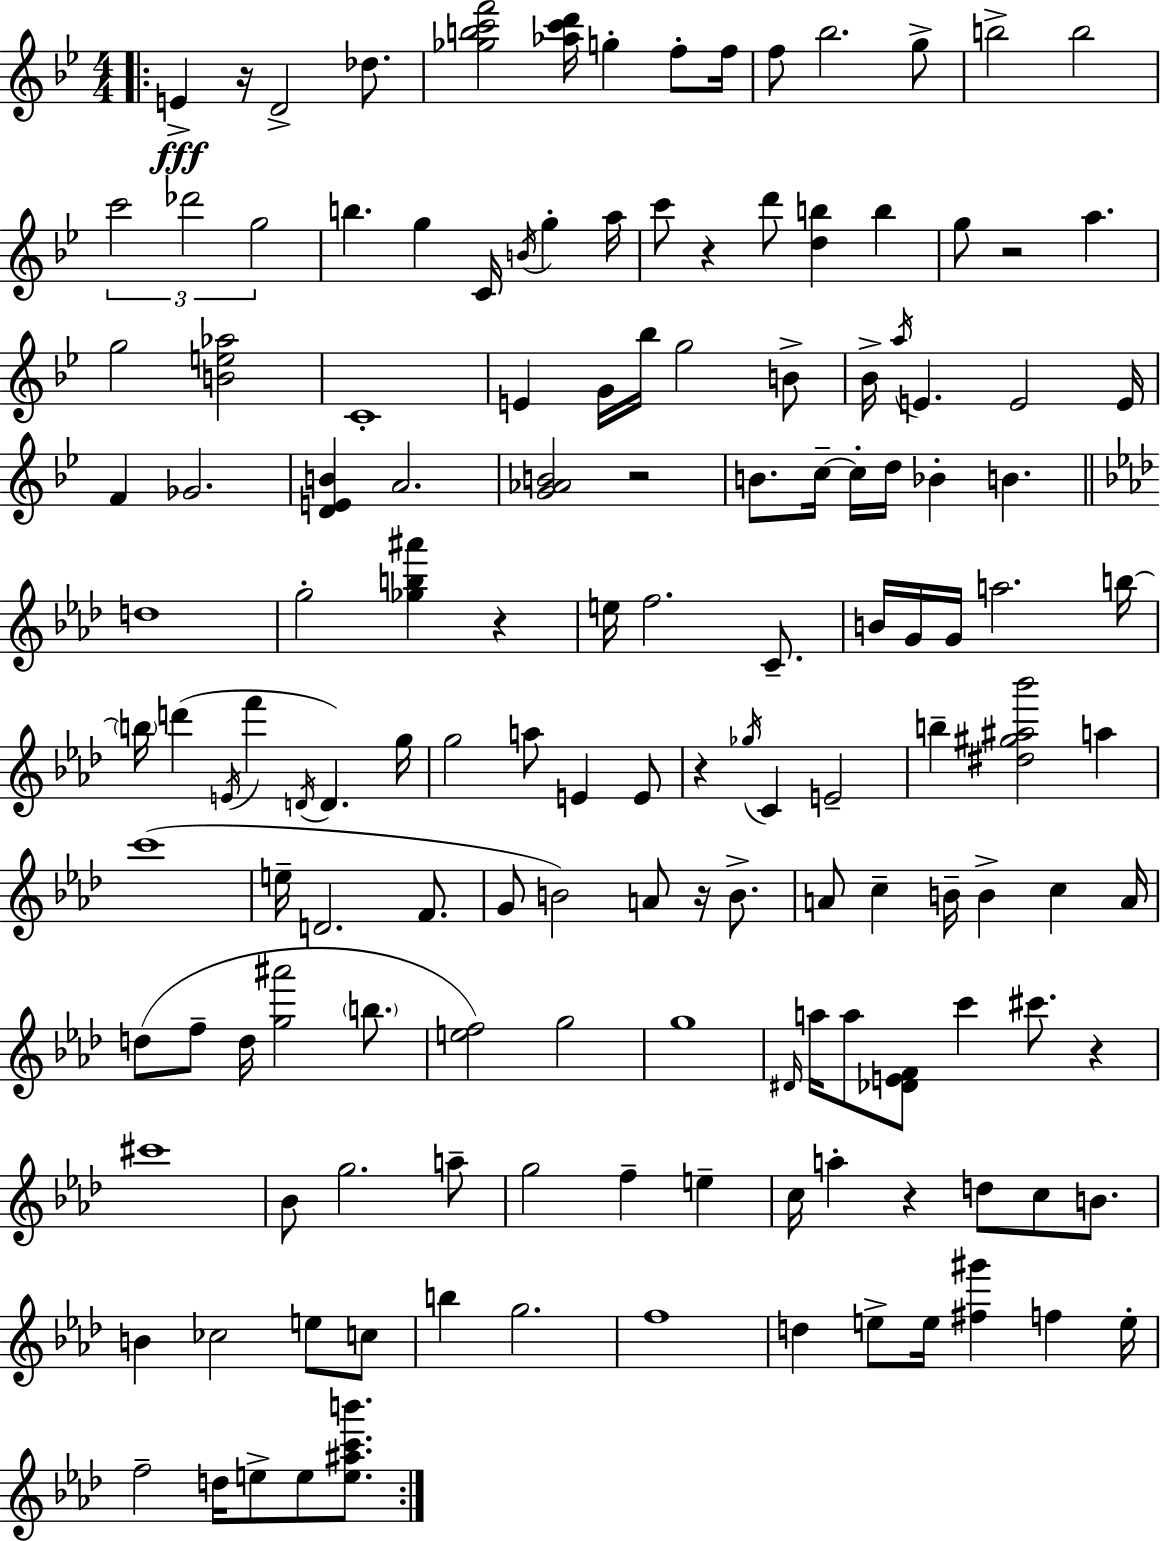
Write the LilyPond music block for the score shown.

{
  \clef treble
  \numericTimeSignature
  \time 4/4
  \key bes \major
  \repeat volta 2 { \bar ".|:" e'4->\fff r16 d'2-> des''8. | <ges'' b'' c''' f'''>2 <aes'' c''' d'''>16 g''4-. f''8-. f''16 | f''8 bes''2. g''8-> | b''2-> b''2 | \break \tuplet 3/2 { c'''2 des'''2 g''2 } | b''4. g''4 c'16 \acciaccatura { b'16 } g''4-. a''16 | c'''8 r4 d'''8 <d'' b''>4 b''4 | g''8 r2 a''4. | \break g''2 <b' e'' aes''>2 | c'1-. | e'4 g'16 bes''16 g''2 b'8-> | bes'16-> \acciaccatura { a''16 } e'4. e'2 e'16 | \break f'4 ges'2. | <d' e' b'>4 a'2. | <g' aes' b'>2 r2 | b'8. c''16--~ c''16-. d''16 bes'4-. b'4. | \break \bar "||" \break \key f \minor d''1 | g''2-. <ges'' b'' ais'''>4 r4 | e''16 f''2. c'8.-- | b'16 g'16 g'16 a''2. b''16~ | \break \parenthesize b''16 d'''4( \acciaccatura { e'16 } f'''4 \acciaccatura { d'16 }) d'4. g''16 | g''2 a''8 e'4 e'8 | r4 \acciaccatura { ges''16 } c'4 e'2-- | b''4-- <dis'' gis'' ais'' bes'''>2 a''4 | \break c'''1( | e''16-- d'2. f'8. | g'8 b'2) a'8 r16 b'8.-> | a'8 c''4-- b'16-- b'4-> c''4 a'16 | \break d''8( f''8-- d''16 <g'' ais'''>2 \parenthesize b''8. | <e'' f''>2) g''2 | g''1 | \grace { dis'16 } a''16 a''8 <des' e' f'>8 c'''4 cis'''8. r4 | \break cis'''1 | bes'8 g''2. a''8-- | g''2 f''4-- e''4-- | c''16 a''4-. r4 d''8 c''8 b'8. | \break b'4 ces''2 e''8 c''8 | b''4 g''2. | f''1 | d''4 e''8-> e''16 <fis'' gis'''>4 f''4 e''16-. | \break f''2-- d''16 e''8-> e''8 <e'' ais'' c''' b'''>8. | }
}